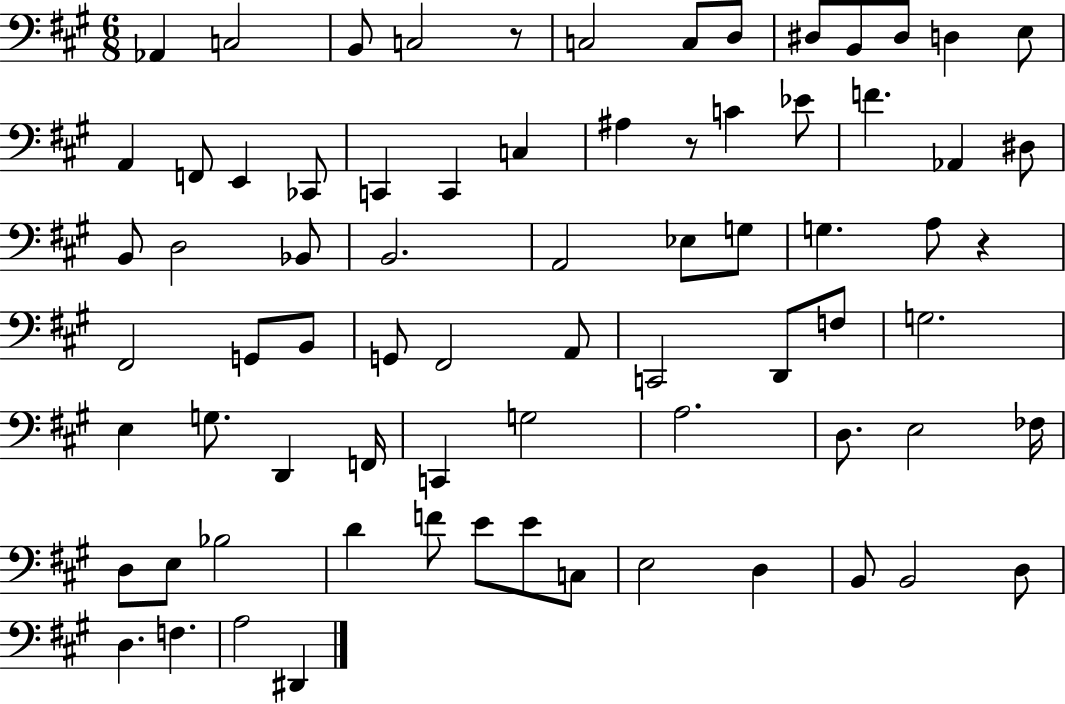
X:1
T:
M:6/8
L:1/8
K:A clef=bass
_A,,2 =C,4 | B,, =C,4 z | =C,4 =C, D, | ^D, B,, ^D, =D,2 E, |
A,,2 =F,, E,,2 _C,, | =C,,2 =C,,2 =C,2 | ^A,2 z =C2 _E | =F3 _A,,2 ^D, |
B,, D,4 _B,, | B,,6 | A,,4 _E, =G, | =G,3 A, z2 |
F,,4 =G,, B,, | =G,, F,,4 A,, | =C,,4 D,, =F, | =G,6 |
E,2 =G,3/2 D,,2 =F,,/2 | =C,,2 =G,4 | A,6 | D,3/2 E,4 _F,/2 |
D, E, _B,4 | D2 =F E E =C, | E,4 D,2 | B,, B,,4 D, |
D,3 =F,3 | A,4 ^D,,2 |]